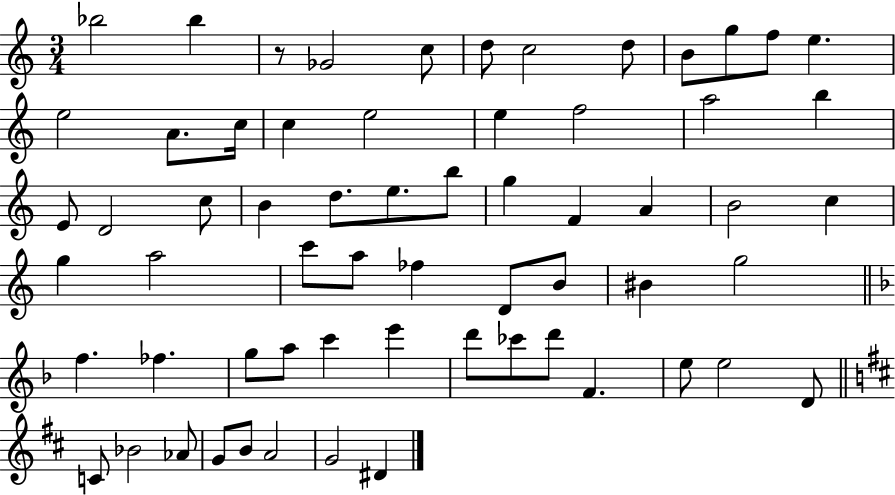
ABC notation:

X:1
T:
M:3/4
L:1/8
K:C
_b4 _b2 | z _G4 c | d c4 d | B g f e3 |
e4 A3/2 c/2 | c2 e4 | e2 f4 | a4 b2 |
E D4 c | B2 d3/2 e3/2 b | g2 F2 A2 | B4 c2 |
g2 a4 | c' a _f2 D B | ^B2 g4 ||
K:Dm
f3 _f3 | g a c'2 e'2 | d' _c' d' F3 | e e4 D ||
K:D
=C _B4 _A | G B A4 | G4 ^D2 |]